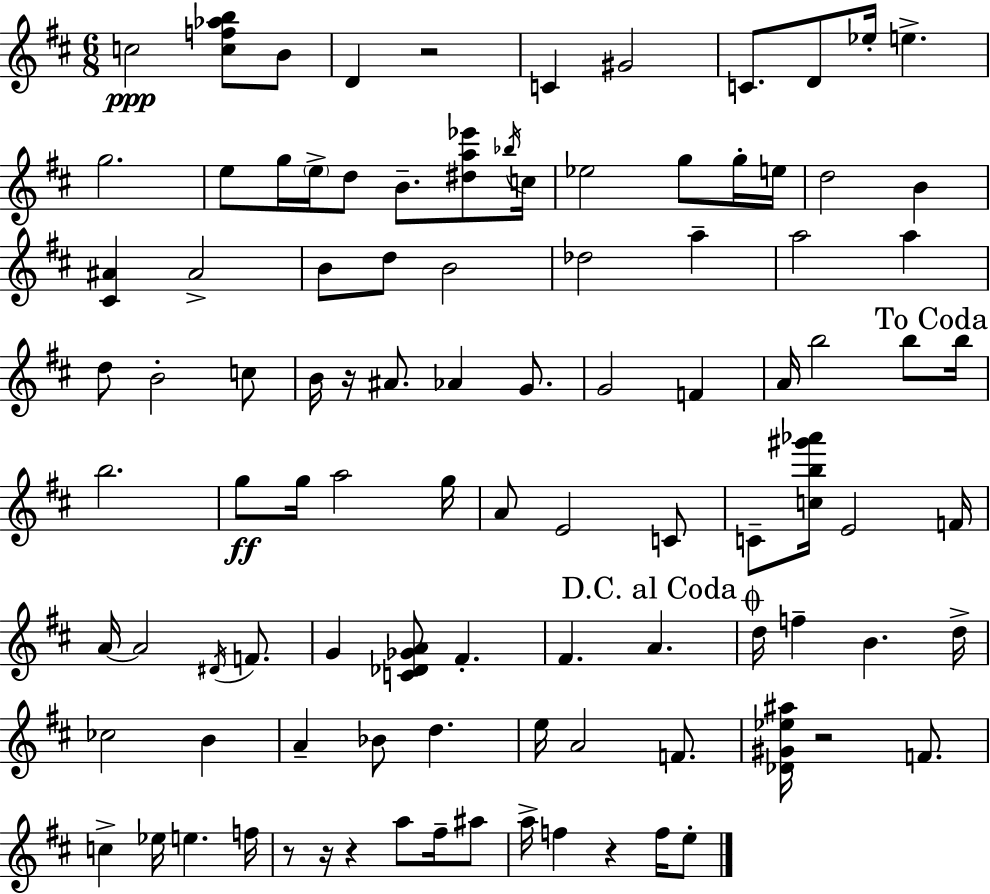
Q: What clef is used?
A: treble